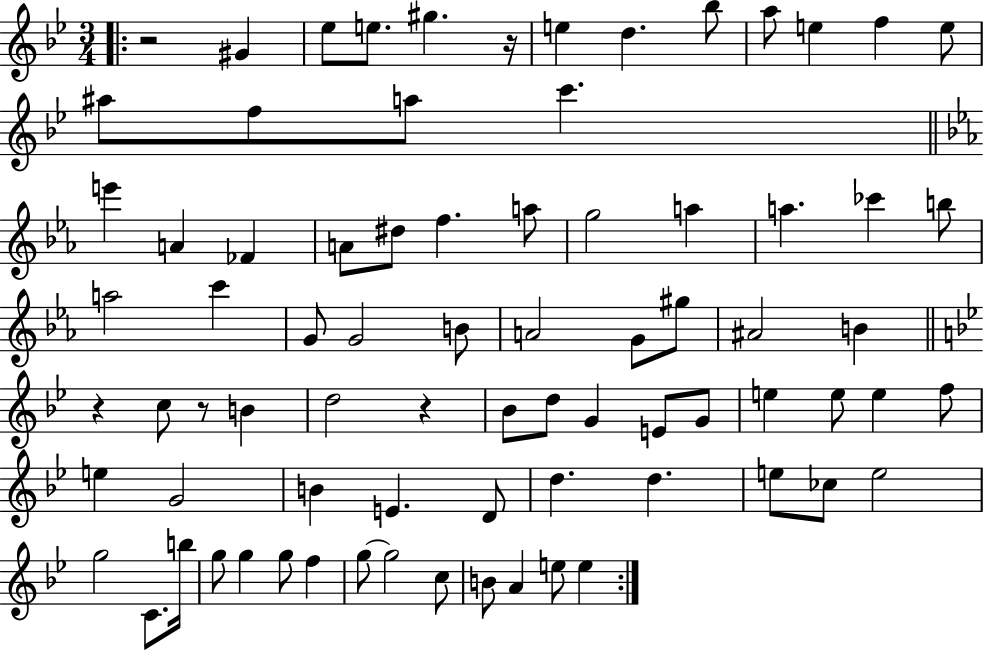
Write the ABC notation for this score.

X:1
T:
M:3/4
L:1/8
K:Bb
|: z4 ^G2 | e =e3/2 ^g3 z/2 | =e2 d3 b | a =e2 f2 =e |
^a f =a c'3 ||
K:Cm
=e'2 =A2 _F2 | =A ^d f3 =a | g4 =a2 | =a3 _c'2 =b |
=a4 c'2 | G G4 =B | =A4 G ^g | ^A4 =B2 ||
K:Bb
z2 c z =B2 | d4 z2 | B d G2 =E G | =e2 =e =e2 f |
=e2 G4 | =B2 =E3 D | d3 d3 | =e _c =e4 |
g4 C3/2 =b/2 | g g2 g f2 | g- g4 c | =B A2 =e =e2 :|